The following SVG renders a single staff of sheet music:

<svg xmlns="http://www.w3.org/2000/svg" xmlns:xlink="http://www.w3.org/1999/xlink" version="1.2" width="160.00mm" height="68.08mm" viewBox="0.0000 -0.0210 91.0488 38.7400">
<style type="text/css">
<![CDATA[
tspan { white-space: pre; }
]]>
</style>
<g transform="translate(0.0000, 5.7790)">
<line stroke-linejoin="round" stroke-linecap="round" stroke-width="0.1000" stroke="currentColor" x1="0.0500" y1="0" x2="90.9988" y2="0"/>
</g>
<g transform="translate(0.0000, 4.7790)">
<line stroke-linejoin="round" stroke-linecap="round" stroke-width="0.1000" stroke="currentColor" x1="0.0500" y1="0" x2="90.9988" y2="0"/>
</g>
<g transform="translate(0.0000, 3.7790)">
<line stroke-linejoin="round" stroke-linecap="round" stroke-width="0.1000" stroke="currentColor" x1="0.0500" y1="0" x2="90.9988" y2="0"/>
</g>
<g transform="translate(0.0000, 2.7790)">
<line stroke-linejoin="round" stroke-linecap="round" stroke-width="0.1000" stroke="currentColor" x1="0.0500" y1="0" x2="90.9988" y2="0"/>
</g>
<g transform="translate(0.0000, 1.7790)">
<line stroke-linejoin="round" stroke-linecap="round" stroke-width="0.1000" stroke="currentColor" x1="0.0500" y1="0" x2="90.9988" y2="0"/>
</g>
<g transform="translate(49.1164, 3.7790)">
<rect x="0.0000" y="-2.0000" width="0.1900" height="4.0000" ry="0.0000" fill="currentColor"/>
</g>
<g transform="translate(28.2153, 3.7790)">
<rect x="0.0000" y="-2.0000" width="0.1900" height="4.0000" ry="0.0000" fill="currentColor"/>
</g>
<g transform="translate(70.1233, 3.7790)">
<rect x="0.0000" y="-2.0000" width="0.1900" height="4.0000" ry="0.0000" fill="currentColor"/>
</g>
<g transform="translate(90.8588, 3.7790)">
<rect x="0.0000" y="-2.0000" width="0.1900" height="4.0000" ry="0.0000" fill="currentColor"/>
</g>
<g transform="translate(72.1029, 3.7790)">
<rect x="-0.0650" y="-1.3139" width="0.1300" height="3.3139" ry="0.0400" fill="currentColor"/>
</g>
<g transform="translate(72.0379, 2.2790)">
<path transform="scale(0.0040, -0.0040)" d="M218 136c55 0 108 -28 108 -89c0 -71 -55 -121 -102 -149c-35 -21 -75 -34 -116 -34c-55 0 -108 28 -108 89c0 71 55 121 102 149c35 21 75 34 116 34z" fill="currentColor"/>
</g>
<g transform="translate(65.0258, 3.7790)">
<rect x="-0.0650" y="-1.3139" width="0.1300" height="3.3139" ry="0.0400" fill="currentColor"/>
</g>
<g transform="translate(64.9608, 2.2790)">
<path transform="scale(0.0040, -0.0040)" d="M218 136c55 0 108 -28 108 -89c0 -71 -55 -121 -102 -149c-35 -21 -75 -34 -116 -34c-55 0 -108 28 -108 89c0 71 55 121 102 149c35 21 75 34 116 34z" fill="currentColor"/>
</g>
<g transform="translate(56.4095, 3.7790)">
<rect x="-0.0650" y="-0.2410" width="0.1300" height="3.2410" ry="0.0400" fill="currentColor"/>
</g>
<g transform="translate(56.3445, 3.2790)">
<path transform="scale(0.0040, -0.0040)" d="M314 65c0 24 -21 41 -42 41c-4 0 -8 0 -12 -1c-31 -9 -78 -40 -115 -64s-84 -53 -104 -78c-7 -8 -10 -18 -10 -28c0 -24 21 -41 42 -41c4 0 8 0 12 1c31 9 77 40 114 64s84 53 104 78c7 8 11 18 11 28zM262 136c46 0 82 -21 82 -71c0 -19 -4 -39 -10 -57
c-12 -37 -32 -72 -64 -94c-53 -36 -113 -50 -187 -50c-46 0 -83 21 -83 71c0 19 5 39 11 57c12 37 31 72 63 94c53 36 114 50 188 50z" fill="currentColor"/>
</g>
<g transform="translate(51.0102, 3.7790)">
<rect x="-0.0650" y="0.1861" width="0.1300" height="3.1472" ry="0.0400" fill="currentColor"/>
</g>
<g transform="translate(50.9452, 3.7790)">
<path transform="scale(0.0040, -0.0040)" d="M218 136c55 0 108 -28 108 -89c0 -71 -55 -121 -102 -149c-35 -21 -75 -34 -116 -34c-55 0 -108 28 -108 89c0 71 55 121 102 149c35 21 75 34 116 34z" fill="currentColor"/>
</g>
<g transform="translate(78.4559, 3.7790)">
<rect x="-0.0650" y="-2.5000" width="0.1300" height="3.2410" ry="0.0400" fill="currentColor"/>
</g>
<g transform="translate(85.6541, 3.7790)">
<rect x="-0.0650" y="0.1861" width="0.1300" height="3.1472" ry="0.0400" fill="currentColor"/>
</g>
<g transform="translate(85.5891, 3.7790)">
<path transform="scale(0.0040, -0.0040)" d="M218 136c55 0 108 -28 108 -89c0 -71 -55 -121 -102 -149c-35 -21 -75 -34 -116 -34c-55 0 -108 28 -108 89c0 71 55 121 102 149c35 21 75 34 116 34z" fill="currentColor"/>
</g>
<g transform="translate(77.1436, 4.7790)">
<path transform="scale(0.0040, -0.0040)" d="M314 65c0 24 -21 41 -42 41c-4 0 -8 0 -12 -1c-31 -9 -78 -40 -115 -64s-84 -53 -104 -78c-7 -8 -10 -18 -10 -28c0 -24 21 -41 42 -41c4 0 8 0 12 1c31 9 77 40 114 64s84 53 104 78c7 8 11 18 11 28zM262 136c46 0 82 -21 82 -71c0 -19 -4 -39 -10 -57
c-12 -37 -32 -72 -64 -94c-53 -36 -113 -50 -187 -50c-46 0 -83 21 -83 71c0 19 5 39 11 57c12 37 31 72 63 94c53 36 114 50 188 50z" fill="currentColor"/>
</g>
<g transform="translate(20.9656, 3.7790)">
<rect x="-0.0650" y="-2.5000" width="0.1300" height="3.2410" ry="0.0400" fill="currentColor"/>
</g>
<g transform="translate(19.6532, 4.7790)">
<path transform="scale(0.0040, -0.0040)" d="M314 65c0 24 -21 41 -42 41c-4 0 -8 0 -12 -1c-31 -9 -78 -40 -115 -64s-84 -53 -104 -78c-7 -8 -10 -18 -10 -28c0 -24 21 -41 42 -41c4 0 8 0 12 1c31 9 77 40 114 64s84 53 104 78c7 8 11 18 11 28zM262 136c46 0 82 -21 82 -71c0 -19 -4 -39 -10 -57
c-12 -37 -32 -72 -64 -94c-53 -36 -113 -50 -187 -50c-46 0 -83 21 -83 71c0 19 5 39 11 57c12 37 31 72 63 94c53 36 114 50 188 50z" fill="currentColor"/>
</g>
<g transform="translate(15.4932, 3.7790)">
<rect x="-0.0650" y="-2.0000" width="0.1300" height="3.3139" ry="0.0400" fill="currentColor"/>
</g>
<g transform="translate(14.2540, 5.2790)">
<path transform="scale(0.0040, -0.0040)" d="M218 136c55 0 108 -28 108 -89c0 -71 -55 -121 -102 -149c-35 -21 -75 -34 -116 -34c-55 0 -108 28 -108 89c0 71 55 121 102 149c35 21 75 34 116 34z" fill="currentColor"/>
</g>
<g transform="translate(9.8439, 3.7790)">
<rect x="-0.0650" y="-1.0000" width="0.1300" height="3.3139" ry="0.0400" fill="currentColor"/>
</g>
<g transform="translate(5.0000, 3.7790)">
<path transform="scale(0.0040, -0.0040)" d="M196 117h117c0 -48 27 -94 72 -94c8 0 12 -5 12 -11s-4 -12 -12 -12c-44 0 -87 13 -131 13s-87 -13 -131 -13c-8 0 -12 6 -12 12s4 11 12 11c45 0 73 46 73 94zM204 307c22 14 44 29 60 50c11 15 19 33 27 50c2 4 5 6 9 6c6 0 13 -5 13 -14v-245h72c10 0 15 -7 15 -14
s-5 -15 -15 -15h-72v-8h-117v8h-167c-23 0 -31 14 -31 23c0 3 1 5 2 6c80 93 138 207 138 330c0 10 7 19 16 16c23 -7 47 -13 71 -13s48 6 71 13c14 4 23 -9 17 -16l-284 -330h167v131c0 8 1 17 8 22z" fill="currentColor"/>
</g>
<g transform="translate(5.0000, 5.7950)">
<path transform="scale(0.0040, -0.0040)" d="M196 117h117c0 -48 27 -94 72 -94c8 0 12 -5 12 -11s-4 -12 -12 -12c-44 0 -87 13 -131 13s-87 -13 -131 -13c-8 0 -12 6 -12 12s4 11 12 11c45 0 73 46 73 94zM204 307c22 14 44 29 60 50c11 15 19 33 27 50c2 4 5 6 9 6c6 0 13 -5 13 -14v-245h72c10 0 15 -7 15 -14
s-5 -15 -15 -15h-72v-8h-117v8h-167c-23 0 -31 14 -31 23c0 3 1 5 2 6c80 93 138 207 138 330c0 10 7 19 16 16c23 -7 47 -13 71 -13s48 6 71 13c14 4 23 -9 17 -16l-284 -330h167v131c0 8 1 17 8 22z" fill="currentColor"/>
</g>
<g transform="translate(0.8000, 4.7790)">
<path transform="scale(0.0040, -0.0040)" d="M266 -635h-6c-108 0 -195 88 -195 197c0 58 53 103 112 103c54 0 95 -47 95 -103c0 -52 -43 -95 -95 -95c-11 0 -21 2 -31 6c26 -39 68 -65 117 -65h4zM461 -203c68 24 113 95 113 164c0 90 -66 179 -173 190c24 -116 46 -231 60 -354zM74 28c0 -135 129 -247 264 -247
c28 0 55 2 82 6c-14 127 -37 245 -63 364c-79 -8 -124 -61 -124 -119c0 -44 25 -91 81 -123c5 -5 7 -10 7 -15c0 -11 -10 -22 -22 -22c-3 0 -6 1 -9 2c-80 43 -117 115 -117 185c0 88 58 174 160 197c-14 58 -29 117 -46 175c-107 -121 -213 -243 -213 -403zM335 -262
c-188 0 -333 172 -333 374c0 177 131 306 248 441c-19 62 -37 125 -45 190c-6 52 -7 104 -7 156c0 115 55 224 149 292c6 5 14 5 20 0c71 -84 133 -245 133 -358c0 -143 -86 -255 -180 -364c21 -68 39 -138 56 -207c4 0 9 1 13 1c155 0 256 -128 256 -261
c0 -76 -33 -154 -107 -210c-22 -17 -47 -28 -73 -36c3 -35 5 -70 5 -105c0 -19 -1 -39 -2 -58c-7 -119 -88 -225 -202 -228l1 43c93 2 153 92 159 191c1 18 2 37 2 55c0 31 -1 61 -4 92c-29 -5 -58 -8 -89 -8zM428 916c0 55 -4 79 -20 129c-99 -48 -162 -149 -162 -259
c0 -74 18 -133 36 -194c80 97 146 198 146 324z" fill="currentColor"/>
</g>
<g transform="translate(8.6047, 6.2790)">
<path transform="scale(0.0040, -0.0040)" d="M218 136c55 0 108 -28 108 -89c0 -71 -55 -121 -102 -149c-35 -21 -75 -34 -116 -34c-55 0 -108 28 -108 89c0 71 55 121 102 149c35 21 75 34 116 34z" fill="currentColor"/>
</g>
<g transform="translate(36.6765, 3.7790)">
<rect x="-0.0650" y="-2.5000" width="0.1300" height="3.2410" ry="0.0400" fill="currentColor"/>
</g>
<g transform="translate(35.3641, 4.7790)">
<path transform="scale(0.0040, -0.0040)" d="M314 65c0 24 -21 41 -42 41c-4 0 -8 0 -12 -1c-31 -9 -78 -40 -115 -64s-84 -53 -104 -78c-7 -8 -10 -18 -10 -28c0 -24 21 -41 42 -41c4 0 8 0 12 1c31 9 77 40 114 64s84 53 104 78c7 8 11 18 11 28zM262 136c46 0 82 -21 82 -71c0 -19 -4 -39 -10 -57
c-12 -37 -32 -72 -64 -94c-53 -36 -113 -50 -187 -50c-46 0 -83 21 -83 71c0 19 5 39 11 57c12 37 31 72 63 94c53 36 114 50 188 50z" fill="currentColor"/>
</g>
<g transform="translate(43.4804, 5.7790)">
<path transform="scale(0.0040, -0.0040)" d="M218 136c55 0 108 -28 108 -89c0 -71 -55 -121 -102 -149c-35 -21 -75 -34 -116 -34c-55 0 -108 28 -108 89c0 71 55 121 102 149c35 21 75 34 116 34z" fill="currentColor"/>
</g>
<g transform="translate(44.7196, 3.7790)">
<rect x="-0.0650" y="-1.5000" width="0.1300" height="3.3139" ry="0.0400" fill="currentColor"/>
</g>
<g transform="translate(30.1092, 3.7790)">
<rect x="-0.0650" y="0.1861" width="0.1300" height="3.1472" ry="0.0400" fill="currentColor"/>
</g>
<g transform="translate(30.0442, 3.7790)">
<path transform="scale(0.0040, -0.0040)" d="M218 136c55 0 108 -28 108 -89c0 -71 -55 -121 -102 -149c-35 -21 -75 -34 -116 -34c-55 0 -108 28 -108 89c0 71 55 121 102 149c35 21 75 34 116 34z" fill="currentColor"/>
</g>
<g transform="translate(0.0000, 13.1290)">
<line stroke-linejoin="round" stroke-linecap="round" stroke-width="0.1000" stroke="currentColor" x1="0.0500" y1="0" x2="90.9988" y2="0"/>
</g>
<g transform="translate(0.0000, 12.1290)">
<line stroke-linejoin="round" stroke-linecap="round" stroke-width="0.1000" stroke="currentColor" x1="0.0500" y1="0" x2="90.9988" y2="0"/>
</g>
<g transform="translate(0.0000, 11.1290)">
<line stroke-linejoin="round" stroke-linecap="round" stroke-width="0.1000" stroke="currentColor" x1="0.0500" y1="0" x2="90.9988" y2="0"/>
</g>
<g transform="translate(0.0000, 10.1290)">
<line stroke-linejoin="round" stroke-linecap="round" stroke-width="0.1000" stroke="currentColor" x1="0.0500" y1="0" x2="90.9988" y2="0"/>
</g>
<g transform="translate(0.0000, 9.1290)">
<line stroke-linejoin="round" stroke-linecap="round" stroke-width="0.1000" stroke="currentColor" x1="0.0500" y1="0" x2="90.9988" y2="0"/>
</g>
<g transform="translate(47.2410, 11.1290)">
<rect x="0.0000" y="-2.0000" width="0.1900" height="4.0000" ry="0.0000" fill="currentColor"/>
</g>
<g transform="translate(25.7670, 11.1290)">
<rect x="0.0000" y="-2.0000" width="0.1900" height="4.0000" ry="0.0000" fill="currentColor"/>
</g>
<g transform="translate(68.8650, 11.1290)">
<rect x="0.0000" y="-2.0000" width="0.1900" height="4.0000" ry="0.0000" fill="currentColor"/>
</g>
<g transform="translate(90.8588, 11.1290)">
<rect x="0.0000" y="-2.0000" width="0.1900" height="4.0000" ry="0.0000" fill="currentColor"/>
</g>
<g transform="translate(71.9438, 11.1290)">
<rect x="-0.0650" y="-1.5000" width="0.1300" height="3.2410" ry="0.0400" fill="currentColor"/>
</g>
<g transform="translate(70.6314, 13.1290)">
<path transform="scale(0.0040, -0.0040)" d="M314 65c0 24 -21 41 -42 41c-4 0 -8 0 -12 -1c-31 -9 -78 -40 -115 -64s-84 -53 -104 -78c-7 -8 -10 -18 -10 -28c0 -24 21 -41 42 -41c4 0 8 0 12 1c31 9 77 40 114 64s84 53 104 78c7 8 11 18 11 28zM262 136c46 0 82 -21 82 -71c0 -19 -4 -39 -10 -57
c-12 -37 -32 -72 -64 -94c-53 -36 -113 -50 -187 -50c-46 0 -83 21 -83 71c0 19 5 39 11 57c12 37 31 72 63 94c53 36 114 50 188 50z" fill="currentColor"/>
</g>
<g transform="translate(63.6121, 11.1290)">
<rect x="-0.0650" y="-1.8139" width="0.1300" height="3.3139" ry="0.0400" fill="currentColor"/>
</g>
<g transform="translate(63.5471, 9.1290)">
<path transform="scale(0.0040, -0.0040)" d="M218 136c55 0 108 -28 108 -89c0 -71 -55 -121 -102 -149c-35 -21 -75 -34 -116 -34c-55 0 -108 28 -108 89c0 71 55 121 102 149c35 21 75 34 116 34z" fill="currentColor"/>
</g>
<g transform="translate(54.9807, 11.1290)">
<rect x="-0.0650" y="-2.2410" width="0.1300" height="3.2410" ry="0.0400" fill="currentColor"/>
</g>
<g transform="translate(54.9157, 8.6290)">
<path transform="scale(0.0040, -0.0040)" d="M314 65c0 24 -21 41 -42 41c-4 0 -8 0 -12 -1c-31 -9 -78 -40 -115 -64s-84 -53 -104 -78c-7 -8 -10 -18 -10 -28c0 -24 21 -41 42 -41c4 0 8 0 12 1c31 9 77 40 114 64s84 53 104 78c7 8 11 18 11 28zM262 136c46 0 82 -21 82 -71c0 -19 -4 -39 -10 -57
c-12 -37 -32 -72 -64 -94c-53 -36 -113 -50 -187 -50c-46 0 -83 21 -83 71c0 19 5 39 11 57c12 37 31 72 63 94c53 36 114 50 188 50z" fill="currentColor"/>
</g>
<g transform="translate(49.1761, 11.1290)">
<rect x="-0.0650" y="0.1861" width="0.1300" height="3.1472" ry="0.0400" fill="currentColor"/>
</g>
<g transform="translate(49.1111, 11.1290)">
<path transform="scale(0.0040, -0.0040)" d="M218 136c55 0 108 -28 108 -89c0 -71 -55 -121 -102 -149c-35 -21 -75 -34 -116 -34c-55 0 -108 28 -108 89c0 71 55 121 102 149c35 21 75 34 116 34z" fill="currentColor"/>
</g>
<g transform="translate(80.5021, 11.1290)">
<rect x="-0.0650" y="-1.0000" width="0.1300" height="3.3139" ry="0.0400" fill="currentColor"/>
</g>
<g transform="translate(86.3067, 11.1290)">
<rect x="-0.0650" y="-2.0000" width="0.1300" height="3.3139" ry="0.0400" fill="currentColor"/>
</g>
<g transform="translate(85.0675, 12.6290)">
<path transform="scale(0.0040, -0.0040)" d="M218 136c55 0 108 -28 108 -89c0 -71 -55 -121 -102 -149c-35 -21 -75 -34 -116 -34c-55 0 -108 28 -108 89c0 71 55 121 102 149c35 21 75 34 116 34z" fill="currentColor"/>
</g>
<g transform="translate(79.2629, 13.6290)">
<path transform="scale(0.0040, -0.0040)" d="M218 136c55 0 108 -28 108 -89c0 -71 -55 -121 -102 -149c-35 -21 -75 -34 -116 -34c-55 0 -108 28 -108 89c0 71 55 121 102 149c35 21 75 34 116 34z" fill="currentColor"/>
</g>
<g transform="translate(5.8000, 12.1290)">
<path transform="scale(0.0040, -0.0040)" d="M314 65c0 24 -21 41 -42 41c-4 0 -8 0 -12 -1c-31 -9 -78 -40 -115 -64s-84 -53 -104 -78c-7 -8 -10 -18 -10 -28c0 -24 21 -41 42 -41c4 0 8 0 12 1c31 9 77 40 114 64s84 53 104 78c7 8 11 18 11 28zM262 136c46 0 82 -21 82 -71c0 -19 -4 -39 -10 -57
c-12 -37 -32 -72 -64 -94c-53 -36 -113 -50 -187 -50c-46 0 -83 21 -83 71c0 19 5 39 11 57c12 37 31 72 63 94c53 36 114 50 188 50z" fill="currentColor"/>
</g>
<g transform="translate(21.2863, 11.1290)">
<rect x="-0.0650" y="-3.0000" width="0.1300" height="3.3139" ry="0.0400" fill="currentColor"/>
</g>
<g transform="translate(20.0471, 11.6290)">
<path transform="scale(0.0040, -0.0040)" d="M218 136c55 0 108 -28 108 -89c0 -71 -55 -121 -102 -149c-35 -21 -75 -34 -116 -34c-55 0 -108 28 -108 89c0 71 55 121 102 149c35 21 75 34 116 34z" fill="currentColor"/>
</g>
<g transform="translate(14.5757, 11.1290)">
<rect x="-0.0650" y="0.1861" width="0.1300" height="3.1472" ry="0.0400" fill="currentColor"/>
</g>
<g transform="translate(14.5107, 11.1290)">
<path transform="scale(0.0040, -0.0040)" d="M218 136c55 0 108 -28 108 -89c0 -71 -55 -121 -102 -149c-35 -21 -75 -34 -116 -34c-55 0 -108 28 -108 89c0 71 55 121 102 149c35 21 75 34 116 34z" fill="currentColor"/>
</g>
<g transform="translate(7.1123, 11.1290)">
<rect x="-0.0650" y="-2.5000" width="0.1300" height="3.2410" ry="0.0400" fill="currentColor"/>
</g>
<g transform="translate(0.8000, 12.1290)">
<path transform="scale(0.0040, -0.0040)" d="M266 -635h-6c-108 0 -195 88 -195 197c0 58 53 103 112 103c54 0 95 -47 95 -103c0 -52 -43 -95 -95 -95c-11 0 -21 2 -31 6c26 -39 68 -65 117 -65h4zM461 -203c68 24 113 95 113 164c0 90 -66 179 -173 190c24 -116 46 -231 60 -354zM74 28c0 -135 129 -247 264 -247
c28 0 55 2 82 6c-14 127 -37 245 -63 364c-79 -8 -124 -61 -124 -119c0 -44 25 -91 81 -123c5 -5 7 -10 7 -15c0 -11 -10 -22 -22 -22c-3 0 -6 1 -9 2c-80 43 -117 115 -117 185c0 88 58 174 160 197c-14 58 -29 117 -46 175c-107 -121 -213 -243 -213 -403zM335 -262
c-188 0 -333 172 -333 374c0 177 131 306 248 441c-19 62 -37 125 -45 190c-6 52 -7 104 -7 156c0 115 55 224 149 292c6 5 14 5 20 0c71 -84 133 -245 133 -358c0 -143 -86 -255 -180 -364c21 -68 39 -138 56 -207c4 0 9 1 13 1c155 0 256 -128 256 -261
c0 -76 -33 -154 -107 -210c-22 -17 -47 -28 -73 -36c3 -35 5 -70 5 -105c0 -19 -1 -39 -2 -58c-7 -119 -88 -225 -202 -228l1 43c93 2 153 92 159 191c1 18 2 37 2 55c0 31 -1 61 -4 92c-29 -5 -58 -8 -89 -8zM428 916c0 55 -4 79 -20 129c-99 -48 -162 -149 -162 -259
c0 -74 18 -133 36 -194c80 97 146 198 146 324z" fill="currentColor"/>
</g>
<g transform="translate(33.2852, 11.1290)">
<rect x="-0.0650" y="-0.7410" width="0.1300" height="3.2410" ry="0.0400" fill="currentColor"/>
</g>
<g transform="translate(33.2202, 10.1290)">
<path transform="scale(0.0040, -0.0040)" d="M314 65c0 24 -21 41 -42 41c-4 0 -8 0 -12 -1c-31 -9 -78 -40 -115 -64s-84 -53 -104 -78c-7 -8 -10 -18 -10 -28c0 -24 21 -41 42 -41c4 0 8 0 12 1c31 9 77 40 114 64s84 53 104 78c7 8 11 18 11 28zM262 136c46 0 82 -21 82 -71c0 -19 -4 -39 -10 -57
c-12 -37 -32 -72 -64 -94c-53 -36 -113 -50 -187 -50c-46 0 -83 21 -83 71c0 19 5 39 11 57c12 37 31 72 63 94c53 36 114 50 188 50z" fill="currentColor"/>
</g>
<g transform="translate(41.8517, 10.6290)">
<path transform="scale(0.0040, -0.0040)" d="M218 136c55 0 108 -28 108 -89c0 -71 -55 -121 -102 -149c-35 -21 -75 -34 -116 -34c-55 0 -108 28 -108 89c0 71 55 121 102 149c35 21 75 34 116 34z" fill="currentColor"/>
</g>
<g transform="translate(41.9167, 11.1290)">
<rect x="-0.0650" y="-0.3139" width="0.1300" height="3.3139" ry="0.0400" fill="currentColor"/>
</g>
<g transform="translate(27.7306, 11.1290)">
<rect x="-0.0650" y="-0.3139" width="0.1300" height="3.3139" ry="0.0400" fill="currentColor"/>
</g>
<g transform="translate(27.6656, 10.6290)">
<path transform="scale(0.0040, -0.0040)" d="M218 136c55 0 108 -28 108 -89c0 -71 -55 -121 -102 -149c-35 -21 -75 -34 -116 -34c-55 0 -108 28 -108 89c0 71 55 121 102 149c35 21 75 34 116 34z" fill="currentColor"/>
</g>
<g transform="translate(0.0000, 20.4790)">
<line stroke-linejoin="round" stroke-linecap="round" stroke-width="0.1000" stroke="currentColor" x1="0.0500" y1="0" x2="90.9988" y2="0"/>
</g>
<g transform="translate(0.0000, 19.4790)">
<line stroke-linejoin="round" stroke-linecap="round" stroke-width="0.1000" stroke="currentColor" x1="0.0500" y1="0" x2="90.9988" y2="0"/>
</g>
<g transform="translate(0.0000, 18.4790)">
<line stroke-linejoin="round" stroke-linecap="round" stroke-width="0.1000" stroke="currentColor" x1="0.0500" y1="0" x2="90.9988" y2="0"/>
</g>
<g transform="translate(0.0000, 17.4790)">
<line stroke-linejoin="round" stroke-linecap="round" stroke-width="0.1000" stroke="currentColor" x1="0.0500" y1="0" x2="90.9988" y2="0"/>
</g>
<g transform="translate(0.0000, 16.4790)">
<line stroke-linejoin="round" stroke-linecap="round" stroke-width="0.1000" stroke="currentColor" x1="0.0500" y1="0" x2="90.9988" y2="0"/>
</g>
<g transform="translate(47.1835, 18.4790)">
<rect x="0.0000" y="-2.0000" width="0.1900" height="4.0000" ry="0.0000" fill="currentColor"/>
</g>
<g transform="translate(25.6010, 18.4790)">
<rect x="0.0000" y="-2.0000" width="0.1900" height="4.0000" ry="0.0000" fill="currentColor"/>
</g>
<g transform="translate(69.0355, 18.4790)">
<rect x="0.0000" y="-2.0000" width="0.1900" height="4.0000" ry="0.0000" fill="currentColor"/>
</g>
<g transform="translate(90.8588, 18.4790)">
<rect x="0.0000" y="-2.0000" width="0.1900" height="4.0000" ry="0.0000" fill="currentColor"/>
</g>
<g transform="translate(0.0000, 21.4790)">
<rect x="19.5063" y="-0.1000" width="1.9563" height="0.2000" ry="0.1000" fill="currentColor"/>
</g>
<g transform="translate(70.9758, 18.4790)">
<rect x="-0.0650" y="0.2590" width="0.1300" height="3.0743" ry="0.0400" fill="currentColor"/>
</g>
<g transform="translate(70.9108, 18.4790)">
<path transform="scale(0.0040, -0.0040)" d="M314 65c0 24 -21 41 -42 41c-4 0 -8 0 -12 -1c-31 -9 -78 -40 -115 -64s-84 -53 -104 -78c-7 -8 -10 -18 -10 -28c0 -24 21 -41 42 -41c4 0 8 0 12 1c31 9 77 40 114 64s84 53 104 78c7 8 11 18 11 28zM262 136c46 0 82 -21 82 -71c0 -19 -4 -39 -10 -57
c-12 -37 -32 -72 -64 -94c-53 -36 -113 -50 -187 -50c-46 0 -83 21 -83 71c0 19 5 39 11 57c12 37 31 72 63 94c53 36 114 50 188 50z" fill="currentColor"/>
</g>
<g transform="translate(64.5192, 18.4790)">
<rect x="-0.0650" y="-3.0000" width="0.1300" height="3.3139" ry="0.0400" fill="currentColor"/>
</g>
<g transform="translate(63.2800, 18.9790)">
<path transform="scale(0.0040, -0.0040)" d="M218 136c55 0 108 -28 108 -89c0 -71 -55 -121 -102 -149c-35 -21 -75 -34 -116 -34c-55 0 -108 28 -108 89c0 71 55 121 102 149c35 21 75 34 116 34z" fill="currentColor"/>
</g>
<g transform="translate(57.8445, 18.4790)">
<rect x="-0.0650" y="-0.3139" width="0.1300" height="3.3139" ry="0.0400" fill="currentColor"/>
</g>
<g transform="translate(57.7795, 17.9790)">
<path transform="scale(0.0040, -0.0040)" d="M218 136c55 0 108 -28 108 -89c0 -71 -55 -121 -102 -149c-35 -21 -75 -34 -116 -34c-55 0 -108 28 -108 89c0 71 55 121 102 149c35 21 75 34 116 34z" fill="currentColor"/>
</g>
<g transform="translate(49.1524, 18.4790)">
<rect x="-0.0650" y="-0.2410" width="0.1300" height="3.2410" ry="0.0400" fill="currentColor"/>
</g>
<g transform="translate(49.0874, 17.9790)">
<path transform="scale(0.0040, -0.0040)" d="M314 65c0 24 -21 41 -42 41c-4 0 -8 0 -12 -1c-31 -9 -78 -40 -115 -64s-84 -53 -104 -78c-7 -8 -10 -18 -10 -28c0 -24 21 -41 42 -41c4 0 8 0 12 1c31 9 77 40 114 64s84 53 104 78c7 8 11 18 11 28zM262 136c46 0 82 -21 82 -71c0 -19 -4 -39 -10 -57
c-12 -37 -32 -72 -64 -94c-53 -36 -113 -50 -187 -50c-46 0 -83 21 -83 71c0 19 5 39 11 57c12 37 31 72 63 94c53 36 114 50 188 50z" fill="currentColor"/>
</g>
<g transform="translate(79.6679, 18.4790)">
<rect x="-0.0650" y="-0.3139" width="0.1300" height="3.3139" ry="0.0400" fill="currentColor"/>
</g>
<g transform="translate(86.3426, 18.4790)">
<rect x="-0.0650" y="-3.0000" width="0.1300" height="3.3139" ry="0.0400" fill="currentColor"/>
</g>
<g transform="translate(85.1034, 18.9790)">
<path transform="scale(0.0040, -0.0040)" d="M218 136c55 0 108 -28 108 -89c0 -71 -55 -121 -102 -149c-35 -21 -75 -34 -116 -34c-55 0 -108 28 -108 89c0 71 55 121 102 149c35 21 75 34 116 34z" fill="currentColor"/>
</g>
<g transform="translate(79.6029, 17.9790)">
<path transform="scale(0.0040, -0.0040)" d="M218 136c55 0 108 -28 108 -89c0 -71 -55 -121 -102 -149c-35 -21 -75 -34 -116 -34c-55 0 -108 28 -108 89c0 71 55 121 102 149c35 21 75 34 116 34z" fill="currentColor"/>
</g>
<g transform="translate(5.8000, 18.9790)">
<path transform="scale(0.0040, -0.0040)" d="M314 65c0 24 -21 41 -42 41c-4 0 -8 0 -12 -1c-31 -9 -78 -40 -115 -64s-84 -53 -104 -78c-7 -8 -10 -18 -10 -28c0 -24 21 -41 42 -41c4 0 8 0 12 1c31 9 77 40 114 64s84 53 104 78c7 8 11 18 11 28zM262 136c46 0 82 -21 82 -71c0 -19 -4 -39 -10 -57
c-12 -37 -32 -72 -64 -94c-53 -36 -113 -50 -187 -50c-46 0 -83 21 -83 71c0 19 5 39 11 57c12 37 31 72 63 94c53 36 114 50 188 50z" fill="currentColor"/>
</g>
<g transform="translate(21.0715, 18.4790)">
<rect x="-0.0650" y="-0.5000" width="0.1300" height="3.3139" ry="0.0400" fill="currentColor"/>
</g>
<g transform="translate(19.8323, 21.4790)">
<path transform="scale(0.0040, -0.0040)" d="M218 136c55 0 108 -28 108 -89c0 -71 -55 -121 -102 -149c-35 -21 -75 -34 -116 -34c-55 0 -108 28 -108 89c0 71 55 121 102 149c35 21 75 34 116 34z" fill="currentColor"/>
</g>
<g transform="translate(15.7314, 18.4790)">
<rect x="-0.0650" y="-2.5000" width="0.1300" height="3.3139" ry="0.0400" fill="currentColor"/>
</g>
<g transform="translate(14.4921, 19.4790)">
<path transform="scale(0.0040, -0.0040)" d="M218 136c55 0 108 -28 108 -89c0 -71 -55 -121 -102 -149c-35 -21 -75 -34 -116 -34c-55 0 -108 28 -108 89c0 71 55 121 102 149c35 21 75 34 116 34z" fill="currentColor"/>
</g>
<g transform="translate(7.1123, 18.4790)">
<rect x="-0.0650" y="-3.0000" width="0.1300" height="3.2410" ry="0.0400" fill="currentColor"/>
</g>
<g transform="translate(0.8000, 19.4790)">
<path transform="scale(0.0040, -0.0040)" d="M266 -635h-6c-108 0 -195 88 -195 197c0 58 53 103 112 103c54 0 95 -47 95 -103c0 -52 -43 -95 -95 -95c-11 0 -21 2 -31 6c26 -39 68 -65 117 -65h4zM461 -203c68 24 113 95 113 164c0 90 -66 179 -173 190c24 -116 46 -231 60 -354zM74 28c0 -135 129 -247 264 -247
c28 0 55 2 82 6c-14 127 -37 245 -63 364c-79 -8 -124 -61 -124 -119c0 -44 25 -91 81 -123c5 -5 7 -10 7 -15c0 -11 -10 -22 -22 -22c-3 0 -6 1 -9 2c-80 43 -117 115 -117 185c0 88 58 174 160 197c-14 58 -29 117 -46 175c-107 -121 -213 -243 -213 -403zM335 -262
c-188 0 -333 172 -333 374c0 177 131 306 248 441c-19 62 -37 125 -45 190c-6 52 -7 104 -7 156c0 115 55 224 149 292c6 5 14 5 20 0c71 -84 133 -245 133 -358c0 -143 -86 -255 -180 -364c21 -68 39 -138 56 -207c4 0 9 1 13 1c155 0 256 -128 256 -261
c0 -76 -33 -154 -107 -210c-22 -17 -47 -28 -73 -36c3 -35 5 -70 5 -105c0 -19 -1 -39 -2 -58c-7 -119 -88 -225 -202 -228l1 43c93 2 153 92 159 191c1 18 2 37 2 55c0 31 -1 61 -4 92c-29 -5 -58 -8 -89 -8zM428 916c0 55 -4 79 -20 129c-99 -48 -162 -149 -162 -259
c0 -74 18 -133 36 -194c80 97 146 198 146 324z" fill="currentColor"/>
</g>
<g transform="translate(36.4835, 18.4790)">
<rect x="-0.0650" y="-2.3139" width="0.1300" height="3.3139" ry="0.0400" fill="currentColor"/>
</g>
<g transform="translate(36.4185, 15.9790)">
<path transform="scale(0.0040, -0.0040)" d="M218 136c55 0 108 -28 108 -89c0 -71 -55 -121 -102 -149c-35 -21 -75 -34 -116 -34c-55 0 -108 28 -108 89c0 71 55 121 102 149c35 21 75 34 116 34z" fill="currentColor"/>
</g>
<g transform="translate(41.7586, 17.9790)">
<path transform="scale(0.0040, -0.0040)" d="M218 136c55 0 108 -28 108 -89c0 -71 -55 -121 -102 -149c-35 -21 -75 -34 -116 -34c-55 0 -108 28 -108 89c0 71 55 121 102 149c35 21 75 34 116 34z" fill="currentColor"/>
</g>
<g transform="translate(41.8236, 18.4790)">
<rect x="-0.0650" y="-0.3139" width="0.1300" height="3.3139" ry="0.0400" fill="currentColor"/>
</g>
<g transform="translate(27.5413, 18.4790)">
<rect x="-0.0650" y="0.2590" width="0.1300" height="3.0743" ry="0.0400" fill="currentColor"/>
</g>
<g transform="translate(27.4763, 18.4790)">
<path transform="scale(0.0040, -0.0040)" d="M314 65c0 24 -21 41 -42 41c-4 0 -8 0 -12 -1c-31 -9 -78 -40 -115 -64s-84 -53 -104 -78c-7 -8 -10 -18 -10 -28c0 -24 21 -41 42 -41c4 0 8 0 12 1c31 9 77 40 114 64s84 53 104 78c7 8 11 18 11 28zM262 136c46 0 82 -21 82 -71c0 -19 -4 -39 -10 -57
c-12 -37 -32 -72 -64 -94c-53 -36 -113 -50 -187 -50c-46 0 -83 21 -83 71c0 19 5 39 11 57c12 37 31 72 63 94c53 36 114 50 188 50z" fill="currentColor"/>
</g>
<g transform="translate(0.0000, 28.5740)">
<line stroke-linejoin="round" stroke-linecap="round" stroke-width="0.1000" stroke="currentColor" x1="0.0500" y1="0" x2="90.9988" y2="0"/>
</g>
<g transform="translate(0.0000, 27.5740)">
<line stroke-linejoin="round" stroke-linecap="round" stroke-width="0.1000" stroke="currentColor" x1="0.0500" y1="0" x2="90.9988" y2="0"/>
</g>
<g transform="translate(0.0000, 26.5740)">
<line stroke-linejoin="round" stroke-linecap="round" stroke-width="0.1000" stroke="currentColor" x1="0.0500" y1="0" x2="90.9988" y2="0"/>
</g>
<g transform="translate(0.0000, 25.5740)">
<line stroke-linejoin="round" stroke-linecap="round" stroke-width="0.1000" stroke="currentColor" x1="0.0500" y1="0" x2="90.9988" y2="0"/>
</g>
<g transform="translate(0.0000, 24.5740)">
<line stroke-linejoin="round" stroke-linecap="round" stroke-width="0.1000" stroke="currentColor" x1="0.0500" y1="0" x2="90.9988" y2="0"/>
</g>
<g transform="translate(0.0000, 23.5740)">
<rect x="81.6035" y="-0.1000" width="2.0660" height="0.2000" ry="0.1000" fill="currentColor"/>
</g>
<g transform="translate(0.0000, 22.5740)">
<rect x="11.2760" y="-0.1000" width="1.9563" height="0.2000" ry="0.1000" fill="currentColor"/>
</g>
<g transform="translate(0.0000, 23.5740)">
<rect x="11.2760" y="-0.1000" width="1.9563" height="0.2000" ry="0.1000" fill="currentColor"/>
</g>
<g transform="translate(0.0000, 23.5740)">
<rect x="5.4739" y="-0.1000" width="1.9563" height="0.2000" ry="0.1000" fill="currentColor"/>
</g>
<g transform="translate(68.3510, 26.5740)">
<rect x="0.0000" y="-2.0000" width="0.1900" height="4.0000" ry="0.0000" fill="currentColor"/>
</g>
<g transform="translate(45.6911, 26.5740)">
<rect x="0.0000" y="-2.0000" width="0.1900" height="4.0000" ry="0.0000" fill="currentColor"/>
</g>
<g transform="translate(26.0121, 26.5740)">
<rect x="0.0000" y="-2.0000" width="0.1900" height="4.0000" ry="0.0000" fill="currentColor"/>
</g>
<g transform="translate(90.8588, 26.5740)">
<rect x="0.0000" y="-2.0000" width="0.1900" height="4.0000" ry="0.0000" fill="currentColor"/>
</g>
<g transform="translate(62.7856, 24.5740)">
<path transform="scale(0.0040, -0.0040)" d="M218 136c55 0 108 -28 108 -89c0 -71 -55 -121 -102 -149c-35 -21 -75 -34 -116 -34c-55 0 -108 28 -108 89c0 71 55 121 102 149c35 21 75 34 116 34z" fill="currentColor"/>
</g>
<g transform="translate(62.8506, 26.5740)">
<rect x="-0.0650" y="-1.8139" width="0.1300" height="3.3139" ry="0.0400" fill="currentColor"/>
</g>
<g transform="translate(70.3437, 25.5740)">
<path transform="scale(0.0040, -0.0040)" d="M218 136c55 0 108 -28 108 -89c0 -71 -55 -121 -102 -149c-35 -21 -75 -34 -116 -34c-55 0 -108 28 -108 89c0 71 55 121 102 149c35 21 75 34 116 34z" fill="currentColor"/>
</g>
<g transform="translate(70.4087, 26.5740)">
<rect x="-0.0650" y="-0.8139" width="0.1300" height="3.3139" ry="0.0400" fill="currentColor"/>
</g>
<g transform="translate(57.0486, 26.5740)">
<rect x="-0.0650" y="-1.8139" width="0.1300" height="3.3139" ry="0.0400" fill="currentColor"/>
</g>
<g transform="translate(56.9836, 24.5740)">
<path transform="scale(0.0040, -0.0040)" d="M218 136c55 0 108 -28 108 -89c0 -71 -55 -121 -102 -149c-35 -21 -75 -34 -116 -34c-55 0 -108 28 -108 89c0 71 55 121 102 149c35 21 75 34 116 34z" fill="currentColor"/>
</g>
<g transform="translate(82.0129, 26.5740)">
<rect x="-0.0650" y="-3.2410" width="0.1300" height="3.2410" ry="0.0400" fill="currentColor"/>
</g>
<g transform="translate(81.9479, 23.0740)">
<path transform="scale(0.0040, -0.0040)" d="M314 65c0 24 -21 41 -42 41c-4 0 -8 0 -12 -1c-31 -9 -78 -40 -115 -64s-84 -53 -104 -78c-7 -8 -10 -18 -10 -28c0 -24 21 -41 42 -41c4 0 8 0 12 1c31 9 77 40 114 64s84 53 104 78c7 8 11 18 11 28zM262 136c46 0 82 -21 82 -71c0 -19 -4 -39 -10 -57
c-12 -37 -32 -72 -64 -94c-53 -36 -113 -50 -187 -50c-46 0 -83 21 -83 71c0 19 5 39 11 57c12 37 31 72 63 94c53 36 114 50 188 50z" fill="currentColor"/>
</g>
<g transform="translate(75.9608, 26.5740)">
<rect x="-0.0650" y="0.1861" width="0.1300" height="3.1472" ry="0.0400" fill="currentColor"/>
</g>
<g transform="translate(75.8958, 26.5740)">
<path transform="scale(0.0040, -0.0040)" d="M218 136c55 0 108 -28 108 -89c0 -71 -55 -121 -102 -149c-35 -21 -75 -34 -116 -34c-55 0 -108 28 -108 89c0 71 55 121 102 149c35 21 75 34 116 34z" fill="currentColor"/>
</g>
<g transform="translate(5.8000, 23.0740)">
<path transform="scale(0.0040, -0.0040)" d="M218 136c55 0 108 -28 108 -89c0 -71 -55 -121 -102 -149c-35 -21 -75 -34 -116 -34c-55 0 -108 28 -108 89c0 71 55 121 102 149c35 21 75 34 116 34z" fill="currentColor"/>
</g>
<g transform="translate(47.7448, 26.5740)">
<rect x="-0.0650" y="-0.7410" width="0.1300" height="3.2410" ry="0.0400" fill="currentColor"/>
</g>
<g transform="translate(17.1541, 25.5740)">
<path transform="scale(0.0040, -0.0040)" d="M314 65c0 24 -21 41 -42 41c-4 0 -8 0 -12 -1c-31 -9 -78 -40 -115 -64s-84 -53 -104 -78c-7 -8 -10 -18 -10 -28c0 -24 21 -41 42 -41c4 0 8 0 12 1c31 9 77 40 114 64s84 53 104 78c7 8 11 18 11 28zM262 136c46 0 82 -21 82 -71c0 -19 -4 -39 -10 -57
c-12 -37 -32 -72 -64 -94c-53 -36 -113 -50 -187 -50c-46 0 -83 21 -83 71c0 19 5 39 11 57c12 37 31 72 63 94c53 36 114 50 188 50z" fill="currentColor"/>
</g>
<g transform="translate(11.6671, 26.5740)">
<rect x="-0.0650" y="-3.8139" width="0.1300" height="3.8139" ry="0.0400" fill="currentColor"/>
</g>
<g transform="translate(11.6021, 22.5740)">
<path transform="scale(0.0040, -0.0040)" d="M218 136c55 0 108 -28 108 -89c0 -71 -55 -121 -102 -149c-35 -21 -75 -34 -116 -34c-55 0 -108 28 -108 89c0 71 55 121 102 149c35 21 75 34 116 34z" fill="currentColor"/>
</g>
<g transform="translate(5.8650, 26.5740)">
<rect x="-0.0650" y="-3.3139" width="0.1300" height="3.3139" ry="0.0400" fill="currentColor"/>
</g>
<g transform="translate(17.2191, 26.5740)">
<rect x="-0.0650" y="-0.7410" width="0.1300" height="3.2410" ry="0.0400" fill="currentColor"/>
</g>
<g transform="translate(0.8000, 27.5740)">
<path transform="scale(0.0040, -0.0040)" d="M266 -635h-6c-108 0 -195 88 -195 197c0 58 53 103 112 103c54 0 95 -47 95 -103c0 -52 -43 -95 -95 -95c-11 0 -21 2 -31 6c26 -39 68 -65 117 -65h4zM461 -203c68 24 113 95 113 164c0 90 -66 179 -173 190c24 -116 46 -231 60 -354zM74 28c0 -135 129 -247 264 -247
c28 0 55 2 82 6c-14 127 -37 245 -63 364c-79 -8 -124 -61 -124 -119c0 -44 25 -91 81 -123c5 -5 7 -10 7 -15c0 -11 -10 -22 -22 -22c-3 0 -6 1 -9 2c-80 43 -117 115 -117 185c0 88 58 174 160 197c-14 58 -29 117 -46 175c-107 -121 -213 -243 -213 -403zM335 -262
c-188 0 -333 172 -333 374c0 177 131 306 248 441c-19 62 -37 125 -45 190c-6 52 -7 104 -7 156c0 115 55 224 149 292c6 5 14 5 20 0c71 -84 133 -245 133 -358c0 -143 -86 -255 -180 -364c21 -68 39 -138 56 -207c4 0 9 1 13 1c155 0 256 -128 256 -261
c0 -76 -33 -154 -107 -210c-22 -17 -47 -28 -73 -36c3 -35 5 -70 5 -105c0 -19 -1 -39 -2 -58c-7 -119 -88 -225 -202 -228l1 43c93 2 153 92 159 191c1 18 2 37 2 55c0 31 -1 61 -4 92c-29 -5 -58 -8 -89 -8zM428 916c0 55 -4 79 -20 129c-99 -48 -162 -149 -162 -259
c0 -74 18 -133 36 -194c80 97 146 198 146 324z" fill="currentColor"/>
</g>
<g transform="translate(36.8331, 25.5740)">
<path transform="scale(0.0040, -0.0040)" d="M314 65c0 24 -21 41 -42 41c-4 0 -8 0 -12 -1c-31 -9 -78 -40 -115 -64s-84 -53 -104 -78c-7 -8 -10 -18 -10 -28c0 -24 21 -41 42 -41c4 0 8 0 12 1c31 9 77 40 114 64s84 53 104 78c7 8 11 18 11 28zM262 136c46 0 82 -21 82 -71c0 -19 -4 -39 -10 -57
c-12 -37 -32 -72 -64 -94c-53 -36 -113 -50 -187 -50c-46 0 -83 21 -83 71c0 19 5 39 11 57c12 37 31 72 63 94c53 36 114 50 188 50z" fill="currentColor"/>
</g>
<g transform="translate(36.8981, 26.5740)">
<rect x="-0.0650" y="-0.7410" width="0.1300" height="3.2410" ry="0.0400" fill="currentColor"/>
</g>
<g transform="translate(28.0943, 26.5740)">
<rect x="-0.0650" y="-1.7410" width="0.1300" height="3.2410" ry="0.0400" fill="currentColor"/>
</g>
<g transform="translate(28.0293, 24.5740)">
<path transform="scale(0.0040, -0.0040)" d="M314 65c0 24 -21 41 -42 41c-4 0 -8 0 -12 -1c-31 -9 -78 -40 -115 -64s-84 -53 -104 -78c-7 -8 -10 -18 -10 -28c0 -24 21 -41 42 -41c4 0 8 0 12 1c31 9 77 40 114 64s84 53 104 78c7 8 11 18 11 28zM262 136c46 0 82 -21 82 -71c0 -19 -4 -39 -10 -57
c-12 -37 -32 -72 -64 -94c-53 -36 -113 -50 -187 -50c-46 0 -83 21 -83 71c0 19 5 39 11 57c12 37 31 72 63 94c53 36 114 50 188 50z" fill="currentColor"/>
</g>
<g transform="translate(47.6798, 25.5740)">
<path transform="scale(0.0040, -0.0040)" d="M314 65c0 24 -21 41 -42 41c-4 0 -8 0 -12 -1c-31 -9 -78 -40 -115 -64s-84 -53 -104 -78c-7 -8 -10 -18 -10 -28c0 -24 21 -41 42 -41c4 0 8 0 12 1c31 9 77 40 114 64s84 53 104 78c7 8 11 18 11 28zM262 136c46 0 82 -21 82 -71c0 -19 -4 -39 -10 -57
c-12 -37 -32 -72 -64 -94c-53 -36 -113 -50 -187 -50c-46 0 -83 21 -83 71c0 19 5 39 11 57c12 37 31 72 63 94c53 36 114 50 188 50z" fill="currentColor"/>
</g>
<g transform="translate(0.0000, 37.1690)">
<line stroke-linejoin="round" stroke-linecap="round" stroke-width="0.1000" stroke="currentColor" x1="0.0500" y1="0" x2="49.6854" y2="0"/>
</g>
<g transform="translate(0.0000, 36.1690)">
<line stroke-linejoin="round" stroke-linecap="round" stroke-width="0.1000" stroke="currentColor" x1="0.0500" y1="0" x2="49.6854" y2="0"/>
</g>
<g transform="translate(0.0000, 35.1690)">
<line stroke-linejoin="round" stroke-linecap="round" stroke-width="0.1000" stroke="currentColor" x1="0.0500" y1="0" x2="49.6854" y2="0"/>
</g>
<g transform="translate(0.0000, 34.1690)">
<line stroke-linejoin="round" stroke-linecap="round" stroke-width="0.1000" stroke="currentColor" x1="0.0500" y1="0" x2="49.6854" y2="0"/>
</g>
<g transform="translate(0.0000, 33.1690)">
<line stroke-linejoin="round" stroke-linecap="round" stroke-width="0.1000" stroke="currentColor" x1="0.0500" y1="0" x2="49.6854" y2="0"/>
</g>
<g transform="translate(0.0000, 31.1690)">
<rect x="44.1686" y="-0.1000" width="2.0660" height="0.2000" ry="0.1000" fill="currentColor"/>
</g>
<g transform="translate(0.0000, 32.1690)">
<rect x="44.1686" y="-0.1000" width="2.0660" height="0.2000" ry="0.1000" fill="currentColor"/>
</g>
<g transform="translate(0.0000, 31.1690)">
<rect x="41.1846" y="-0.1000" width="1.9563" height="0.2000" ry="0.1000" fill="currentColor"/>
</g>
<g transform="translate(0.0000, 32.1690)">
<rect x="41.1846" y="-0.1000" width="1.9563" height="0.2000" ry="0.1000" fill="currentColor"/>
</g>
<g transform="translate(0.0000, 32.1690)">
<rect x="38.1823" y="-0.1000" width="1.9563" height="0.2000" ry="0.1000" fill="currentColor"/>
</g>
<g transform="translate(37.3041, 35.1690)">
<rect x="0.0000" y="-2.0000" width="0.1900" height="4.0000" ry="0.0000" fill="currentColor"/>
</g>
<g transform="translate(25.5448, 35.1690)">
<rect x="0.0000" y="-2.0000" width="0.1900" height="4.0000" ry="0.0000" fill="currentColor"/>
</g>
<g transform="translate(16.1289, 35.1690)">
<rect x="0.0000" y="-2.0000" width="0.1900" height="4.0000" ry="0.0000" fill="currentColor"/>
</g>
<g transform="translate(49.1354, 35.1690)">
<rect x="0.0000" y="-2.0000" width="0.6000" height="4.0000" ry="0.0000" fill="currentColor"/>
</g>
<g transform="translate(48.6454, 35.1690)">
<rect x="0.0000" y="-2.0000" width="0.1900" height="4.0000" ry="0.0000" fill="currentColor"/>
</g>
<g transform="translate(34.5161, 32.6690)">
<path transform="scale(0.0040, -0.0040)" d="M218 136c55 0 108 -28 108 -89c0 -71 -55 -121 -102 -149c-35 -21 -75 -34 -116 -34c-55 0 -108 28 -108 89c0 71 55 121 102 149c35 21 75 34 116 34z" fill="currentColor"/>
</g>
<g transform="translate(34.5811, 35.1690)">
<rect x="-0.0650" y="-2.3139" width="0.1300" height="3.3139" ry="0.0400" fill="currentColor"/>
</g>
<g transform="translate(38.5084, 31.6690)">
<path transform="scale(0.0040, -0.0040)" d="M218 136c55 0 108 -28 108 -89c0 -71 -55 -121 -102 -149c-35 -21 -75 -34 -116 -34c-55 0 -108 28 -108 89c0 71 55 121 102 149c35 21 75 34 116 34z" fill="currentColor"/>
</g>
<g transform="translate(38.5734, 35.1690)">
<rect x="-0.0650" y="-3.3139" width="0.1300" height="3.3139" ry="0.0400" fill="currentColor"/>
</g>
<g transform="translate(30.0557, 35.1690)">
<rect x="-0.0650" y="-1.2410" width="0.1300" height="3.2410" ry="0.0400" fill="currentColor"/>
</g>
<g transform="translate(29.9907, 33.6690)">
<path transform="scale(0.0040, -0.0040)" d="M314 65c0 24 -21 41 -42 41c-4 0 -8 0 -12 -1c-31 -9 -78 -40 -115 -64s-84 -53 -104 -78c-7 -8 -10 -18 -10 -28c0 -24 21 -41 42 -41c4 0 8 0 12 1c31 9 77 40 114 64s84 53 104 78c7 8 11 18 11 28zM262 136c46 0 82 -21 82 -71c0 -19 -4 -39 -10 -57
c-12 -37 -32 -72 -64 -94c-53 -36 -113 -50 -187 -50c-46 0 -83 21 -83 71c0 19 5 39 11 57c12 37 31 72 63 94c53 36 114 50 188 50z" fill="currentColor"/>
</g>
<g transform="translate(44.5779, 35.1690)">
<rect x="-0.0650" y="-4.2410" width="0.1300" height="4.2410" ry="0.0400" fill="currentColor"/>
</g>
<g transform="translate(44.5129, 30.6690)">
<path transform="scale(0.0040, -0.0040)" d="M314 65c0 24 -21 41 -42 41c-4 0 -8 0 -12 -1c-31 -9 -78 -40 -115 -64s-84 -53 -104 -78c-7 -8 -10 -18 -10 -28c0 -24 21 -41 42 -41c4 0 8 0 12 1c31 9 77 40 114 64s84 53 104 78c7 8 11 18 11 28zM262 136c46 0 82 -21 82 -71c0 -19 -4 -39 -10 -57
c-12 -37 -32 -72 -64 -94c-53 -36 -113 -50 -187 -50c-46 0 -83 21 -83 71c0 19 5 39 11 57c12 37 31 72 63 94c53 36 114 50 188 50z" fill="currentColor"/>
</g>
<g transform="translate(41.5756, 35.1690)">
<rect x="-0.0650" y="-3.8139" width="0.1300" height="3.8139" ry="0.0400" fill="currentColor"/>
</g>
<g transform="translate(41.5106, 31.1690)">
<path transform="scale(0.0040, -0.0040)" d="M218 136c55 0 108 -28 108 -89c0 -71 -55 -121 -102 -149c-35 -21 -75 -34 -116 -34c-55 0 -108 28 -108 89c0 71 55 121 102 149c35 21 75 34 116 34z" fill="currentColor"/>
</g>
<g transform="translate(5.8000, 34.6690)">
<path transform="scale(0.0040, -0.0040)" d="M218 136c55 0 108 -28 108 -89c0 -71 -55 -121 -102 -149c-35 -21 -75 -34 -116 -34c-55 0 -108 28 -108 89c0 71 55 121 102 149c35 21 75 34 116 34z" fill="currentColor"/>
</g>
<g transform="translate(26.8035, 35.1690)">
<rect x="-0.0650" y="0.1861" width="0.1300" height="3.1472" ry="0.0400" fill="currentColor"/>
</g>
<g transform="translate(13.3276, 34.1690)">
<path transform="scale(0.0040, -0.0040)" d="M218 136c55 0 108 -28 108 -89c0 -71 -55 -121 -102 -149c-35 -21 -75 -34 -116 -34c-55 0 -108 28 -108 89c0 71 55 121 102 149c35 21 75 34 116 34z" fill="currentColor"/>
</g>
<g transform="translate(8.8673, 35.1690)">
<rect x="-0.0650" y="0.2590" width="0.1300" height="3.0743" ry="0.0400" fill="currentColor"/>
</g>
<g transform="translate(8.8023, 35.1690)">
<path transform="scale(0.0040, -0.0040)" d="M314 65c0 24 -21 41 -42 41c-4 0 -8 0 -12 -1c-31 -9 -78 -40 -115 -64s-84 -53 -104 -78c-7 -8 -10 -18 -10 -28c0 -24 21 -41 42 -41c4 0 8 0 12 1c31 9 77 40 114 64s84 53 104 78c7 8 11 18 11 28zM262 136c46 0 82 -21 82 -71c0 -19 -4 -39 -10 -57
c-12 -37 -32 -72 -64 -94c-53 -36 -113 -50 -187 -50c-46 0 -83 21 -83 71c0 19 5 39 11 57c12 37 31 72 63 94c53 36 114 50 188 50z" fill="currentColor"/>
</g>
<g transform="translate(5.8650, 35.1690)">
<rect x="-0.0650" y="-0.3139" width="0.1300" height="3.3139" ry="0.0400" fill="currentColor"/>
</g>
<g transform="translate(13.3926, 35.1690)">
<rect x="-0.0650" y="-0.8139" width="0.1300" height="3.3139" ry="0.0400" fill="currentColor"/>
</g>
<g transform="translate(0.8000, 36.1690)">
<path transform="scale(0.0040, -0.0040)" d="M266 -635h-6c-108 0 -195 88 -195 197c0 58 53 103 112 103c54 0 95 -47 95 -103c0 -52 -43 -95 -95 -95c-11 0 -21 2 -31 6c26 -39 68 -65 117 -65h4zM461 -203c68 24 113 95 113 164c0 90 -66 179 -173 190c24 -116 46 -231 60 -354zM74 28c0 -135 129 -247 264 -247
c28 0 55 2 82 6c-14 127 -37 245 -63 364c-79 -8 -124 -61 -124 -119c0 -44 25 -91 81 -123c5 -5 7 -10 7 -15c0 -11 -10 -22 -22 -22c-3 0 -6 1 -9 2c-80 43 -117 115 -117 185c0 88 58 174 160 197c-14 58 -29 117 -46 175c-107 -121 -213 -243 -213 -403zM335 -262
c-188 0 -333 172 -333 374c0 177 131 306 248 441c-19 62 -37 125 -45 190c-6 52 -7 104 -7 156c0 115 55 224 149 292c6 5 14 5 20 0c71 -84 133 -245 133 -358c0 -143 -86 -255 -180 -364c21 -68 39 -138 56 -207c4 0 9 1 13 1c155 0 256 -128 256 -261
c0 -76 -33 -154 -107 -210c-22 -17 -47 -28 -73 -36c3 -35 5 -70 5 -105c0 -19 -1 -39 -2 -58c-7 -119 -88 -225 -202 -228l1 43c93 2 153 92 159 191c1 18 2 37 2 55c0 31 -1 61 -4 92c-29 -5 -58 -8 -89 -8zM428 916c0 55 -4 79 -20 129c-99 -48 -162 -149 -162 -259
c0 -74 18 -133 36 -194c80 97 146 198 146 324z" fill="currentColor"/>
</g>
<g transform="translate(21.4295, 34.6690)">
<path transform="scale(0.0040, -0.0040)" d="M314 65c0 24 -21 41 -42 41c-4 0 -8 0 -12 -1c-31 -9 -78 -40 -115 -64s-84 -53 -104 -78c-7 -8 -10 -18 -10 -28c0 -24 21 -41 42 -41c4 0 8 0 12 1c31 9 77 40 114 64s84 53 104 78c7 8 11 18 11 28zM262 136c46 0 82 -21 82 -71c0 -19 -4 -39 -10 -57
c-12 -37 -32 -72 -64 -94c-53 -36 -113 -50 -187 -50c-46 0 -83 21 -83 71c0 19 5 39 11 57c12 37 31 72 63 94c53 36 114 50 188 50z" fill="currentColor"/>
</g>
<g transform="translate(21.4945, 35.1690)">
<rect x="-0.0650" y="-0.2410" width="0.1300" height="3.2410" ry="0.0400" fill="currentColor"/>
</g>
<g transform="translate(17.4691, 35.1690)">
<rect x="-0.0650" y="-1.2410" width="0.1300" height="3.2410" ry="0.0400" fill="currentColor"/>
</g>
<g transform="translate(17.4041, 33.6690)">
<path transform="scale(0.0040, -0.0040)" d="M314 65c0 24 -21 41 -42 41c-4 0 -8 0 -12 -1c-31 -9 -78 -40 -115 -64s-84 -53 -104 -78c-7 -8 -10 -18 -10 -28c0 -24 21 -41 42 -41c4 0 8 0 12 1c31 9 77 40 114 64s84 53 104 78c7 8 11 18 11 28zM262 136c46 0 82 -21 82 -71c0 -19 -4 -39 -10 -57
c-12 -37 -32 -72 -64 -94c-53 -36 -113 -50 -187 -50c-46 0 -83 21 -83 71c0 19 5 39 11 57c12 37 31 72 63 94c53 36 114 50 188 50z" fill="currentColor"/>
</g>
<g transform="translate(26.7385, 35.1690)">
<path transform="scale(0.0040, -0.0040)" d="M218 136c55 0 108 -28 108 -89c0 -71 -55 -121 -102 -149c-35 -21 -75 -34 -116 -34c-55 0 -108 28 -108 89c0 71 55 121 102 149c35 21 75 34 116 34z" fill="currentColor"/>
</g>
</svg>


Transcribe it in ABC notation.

X:1
T:
M:4/4
L:1/8
K:C
D2 F2 G4 | B2 G4 E2 | B2 c4 e2 | e2 G4 B2 |
G4 B2 A2 | c2 d4 c2 | B2 g4 f2 | E4 D2 F2 |
A4 G2 C2 | B4 g2 c2 | c4 c2 A2 | B4 c2 A2 |
b2 c'2 d4 | f4 d4 | d4 f2 f2 | d2 B2 b4 |
c2 B4 d2 | e4 c4 | B2 e4 g2 | b2 c'2 d'4 |]